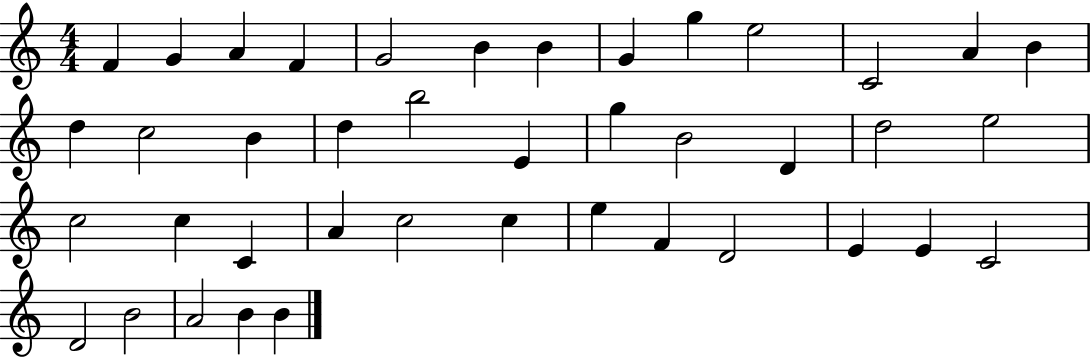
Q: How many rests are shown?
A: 0